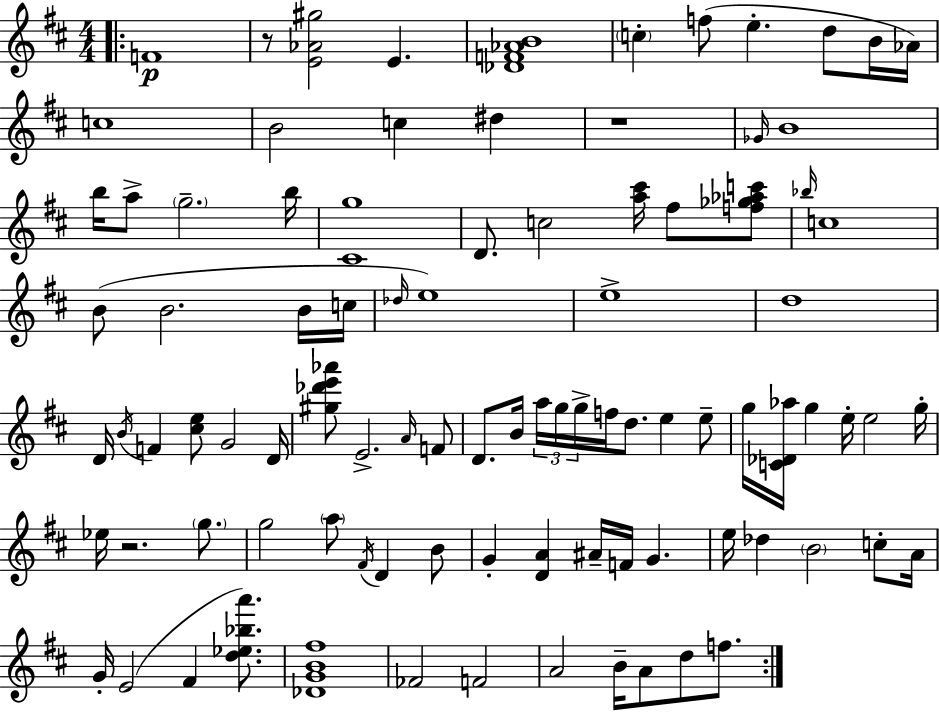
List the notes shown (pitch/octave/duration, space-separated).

F4/w R/e [E4,Ab4,G#5]/h E4/q. [Db4,F4,Ab4,B4]/w C5/q F5/e E5/q. D5/e B4/s Ab4/s C5/w B4/h C5/q D#5/q R/w {Gb4/s} B4/w B5/s A5/e G5/h. B5/s [C#4,G5]/w D4/e. C5/h [A5,C#6]/s F#5/e [F5,Gb5,Ab5,C6]/e {Bb5/s} C5/w B4/e B4/h. B4/s C5/s {Db5/s} E5/w E5/w D5/w D4/s {B4/s} F4/q [C#5,E5]/e G4/h D4/s [G#5,Db6,E6,Ab6]/e E4/h. {A4/s} F4/e D4/e. B4/s 3(A5/s G5/s G5/s) F5/s D5/e. E5/q E5/e G5/s [C4,Db4,Ab5]/s G5/q E5/s E5/h G5/s Eb5/s R/h. G5/e. G5/h A5/e {F#4/s} D4/q B4/e G4/q [D4,A4]/q A#4/s F4/s G4/q. E5/s Db5/q B4/h C5/e A4/s G4/s E4/h F#4/q [D5,Eb5,Bb5,A6]/e. [Db4,G4,B4,F#5]/w Fb4/h F4/h A4/h B4/s A4/e D5/e F5/e.